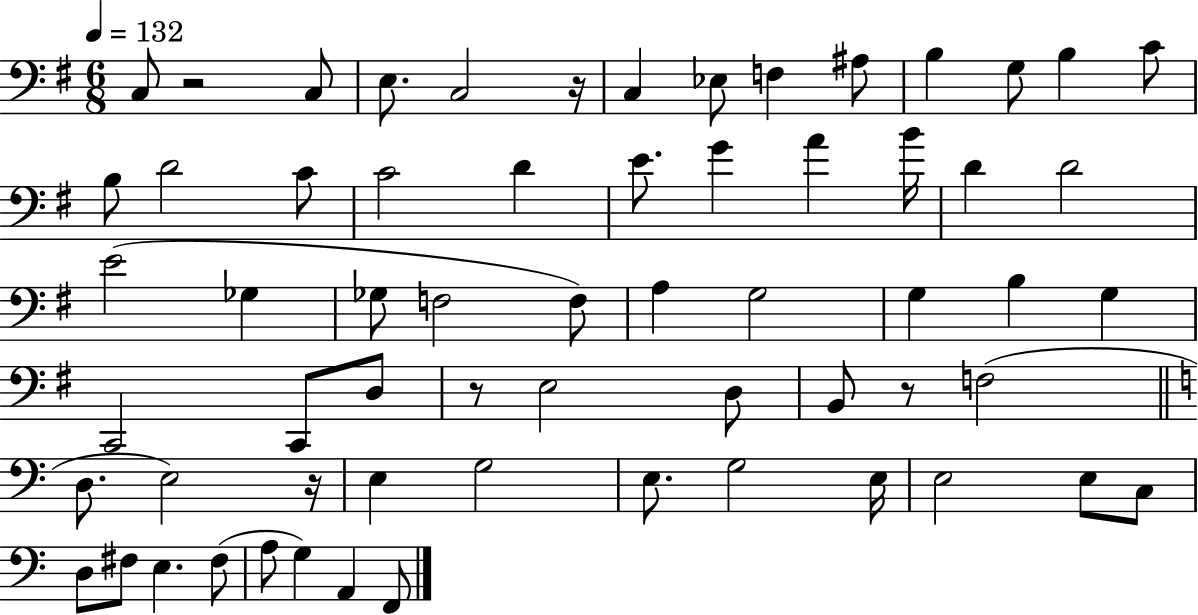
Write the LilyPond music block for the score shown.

{
  \clef bass
  \numericTimeSignature
  \time 6/8
  \key g \major
  \tempo 4 = 132
  c8 r2 c8 | e8. c2 r16 | c4 ees8 f4 ais8 | b4 g8 b4 c'8 | \break b8 d'2 c'8 | c'2 d'4 | e'8. g'4 a'4 b'16 | d'4 d'2 | \break e'2( ges4 | ges8 f2 f8) | a4 g2 | g4 b4 g4 | \break c,2 c,8 d8 | r8 e2 d8 | b,8 r8 f2( | \bar "||" \break \key c \major d8. e2) r16 | e4 g2 | e8. g2 e16 | e2 e8 c8 | \break d8 fis8 e4. fis8( | a8 g4) a,4 f,8 | \bar "|."
}